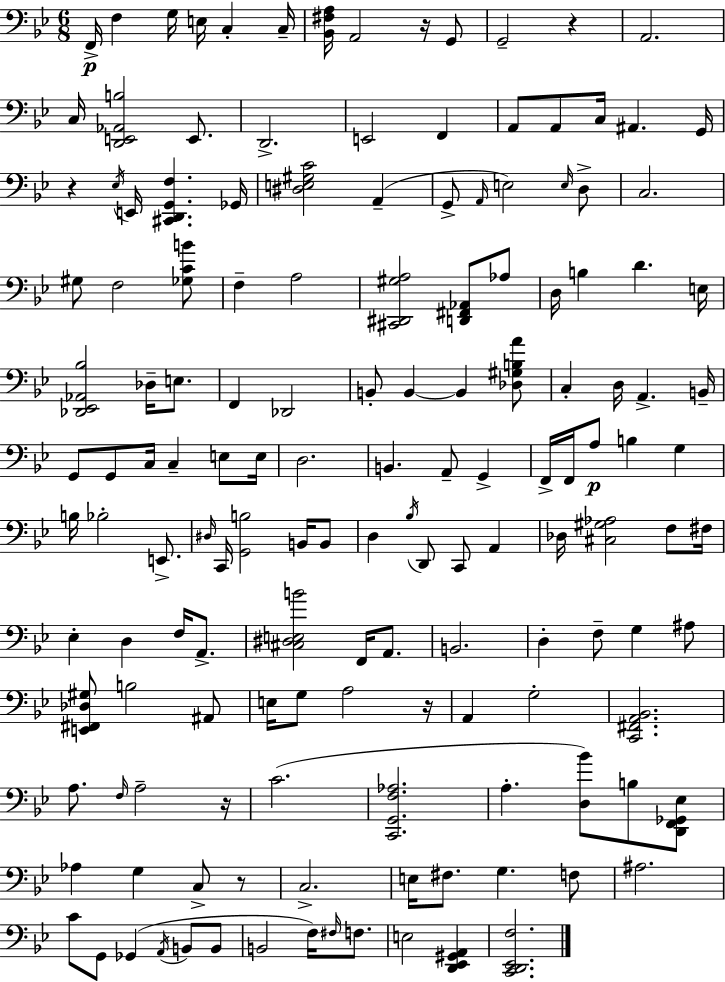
F2/s F3/q G3/s E3/s C3/q C3/s [Bb2,F#3,A3]/s A2/h R/s G2/e G2/h R/q A2/h. C3/s [D2,E2,Ab2,B3]/h E2/e. D2/h. E2/h F2/q A2/e A2/e C3/s A#2/q. G2/s R/q {Eb3/s} E2/s [C#2,D2,G2,F3]/q. Gb2/s [D#3,E3,G#3,C4]/h A2/q G2/e {A2/s} E3/h {E3/s} D3/e C3/h. G#3/e F3/h [Gb3,C4,B4]/e F3/q A3/h [C#2,D#2,G#3,A3]/h [D2,F#2,Ab2]/e Ab3/e D3/s B3/q D4/q. E3/s [Db2,Eb2,Ab2,Bb3]/h Db3/s E3/e. F2/q Db2/h B2/e B2/q B2/q [Db3,G#3,B3,A4]/e C3/q D3/s A2/q. B2/s G2/e G2/e C3/s C3/q E3/e E3/s D3/h. B2/q. A2/e G2/q F2/s F2/s A3/e B3/q G3/q B3/s Bb3/h E2/e. {D#3/s} C2/s [G2,B3]/h B2/s B2/e D3/q {Bb3/s} D2/e C2/e A2/q Db3/s [C#3,G#3,Ab3]/h F3/e F#3/s Eb3/q D3/q F3/s A2/e. [C#3,D#3,E3,B4]/h F2/s A2/e. B2/h. D3/q F3/e G3/q A#3/e [E2,F#2,Db3,G#3]/e B3/h A#2/e E3/s G3/e A3/h R/s A2/q G3/h [C2,F#2,A2,Bb2]/h. A3/e. {F3/s} A3/h R/s C4/h. [C2,G2,F3,Ab3]/h. A3/q. [D3,Bb4]/e B3/e [D2,F2,Gb2,Eb3]/e Ab3/q G3/q C3/e R/e C3/h. E3/s F#3/e. G3/q. F3/e A#3/h. C4/e G2/e Gb2/q {A2/s} B2/e B2/e B2/h F3/s {F#3/s} F3/e. E3/h [D2,Eb2,G#2,A2]/q [C2,D2,Eb2,F3]/h.